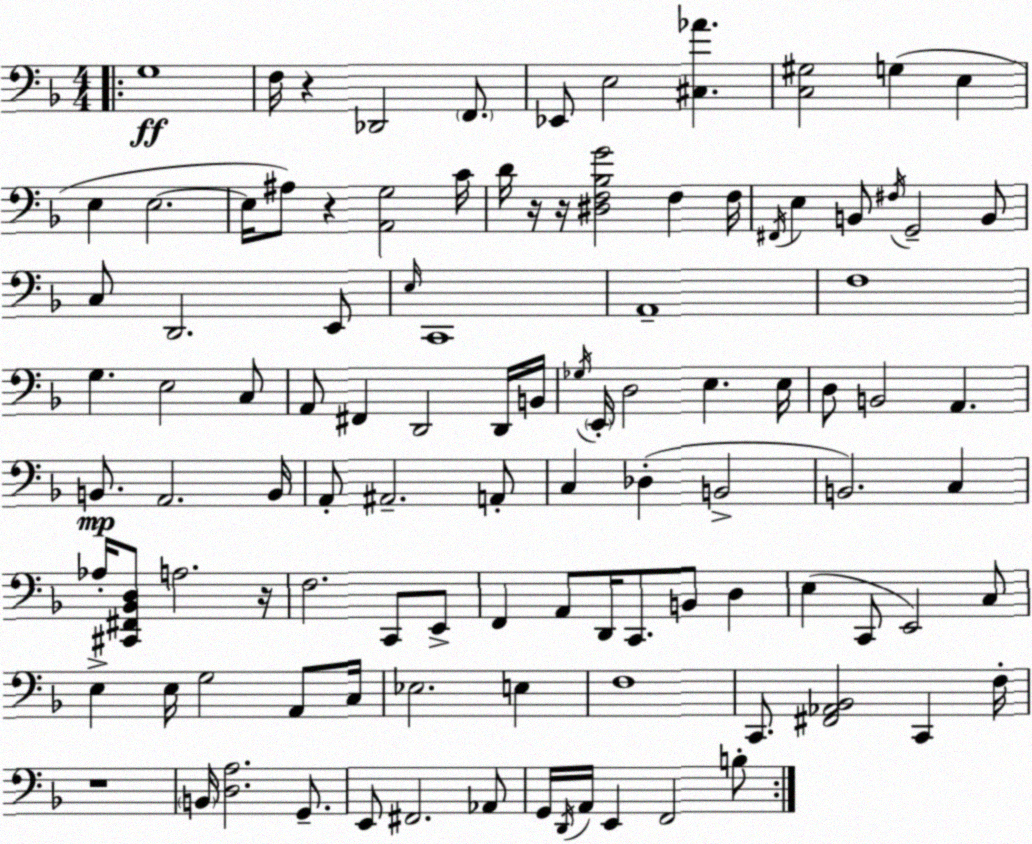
X:1
T:
M:4/4
L:1/8
K:Dm clef=bass
|: !ff!G,8 | F,/2 z2 _D,,4 F,,3/2 | _E,, =E,4 [^C,_A]3 | [C,^G,]4 (=G,2 E,2 |
E,2 E,6- | E,/2 ^A,) z2 [=A,,G,]4 C/2 | D/2 z/2 z/2 [^D,F,B,G]4 F,2 F,/2 | {/^F,,/2} E,2 =B,, {/^F,/2} !tenuto!G,,4 =B,, |
C, D,,6 E,, | {E,/2} C,,8 | !tenuto!A,,8 | F,8 |
G,3 E,4 C, | A,, ^F,,2 D,,4 D,,/2 =B,,/2 | {/_G,/2} .E,,/2 D,4 E,3 E,/2 | D, =B,,4 A,,3 |
!mp!=B,,3/2 A,,6 =B,,/2 | .A,, !tenuto!^A,,6 .=A,, | C,2 (._D,2 !accent!=B,,4 | =B,,6) C,2 |
._A,/2 [^C,,^F,,B,,D,] =A,6 z/2 | F,6 C,, !accent!E,, | F,,2 A,, D,,/2 C,,3/2 =B,, D,2 | (E,2 C,, E,,4) C, |
!accent!E,2 E,/2 G,4 A,, C,/2 | _E,6 =E,2 | F,8 | C,,3/2 [^F,,_A,,B,,]4 C,,2 .=F,/2 |
z8 | =B,,/2 [D,A,]6 !tenuto!G,,3/2 | E,, ^F,,6 _A,, | G,,/2 {/D,,/2} A,,/2 E,,2 F,,4 .=B, :|